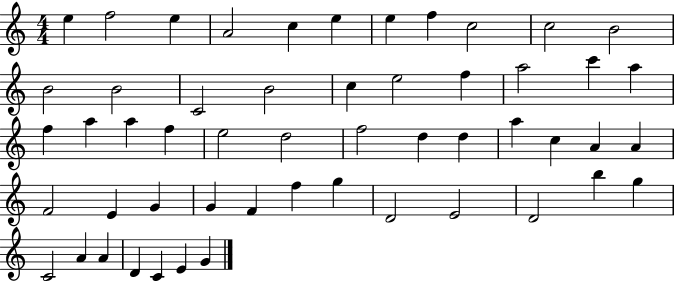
E5/q F5/h E5/q A4/h C5/q E5/q E5/q F5/q C5/h C5/h B4/h B4/h B4/h C4/h B4/h C5/q E5/h F5/q A5/h C6/q A5/q F5/q A5/q A5/q F5/q E5/h D5/h F5/h D5/q D5/q A5/q C5/q A4/q A4/q F4/h E4/q G4/q G4/q F4/q F5/q G5/q D4/h E4/h D4/h B5/q G5/q C4/h A4/q A4/q D4/q C4/q E4/q G4/q